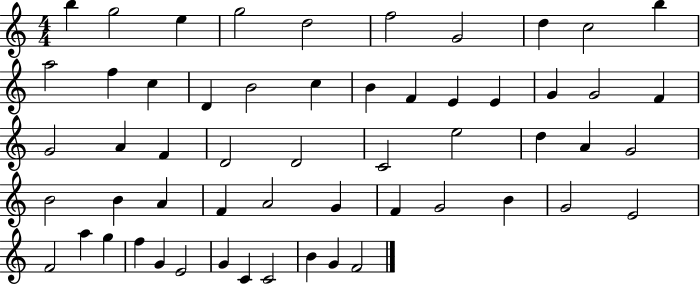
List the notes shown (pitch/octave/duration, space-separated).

B5/q G5/h E5/q G5/h D5/h F5/h G4/h D5/q C5/h B5/q A5/h F5/q C5/q D4/q B4/h C5/q B4/q F4/q E4/q E4/q G4/q G4/h F4/q G4/h A4/q F4/q D4/h D4/h C4/h E5/h D5/q A4/q G4/h B4/h B4/q A4/q F4/q A4/h G4/q F4/q G4/h B4/q G4/h E4/h F4/h A5/q G5/q F5/q G4/q E4/h G4/q C4/q C4/h B4/q G4/q F4/h